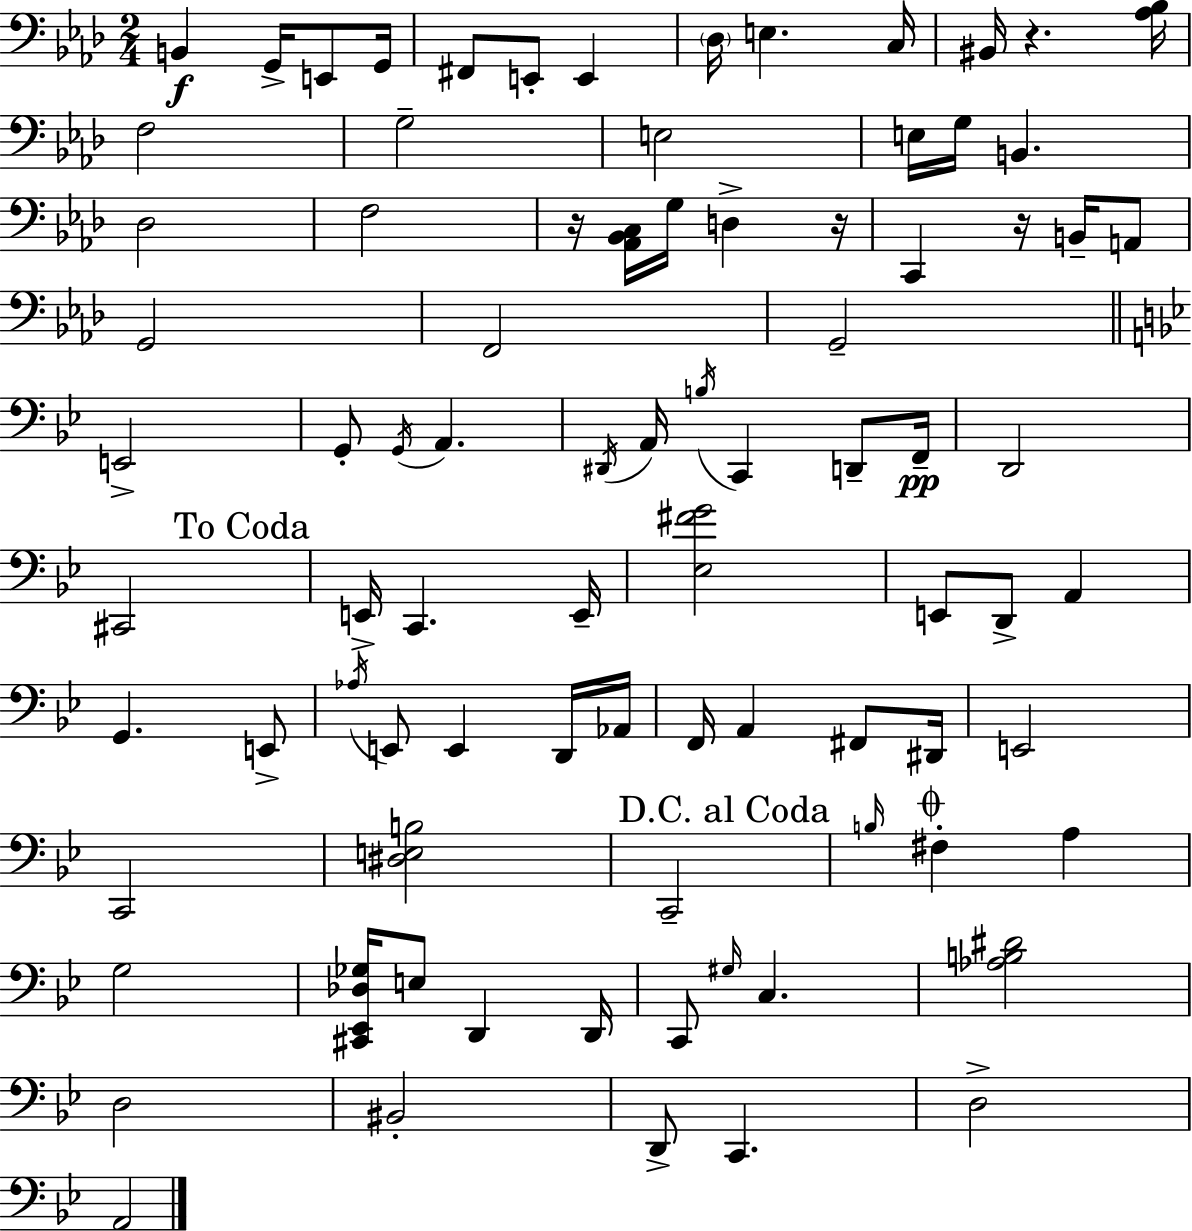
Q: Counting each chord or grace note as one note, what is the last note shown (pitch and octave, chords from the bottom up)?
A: A2